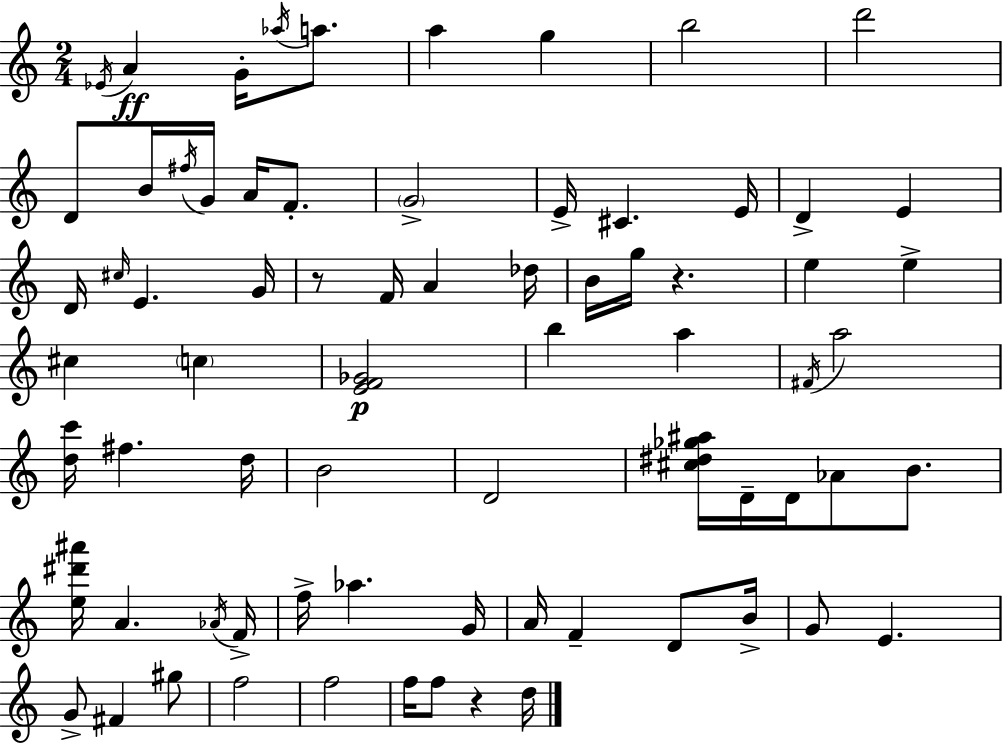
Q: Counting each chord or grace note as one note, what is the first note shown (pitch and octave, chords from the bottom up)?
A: Eb4